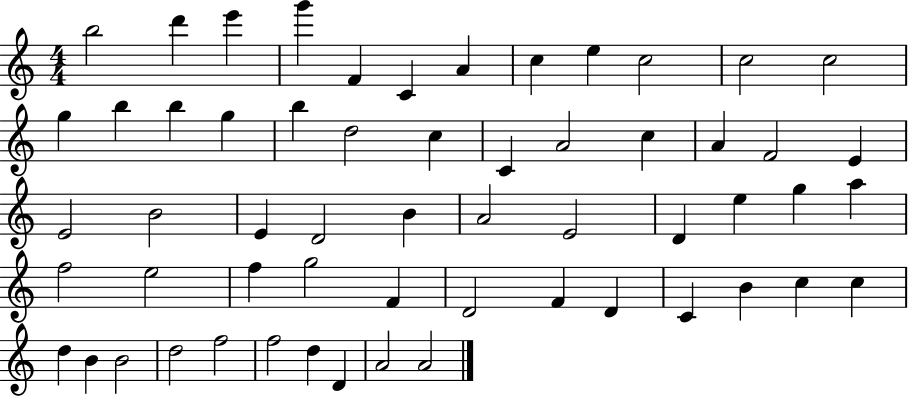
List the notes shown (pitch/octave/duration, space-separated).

B5/h D6/q E6/q G6/q F4/q C4/q A4/q C5/q E5/q C5/h C5/h C5/h G5/q B5/q B5/q G5/q B5/q D5/h C5/q C4/q A4/h C5/q A4/q F4/h E4/q E4/h B4/h E4/q D4/h B4/q A4/h E4/h D4/q E5/q G5/q A5/q F5/h E5/h F5/q G5/h F4/q D4/h F4/q D4/q C4/q B4/q C5/q C5/q D5/q B4/q B4/h D5/h F5/h F5/h D5/q D4/q A4/h A4/h